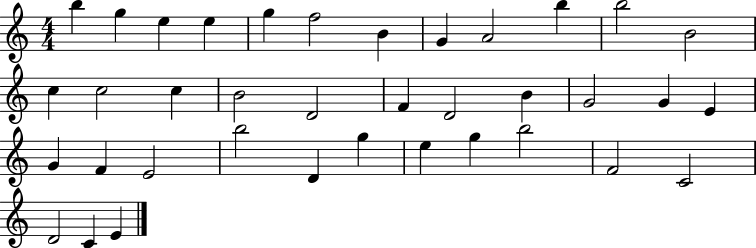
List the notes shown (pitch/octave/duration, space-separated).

B5/q G5/q E5/q E5/q G5/q F5/h B4/q G4/q A4/h B5/q B5/h B4/h C5/q C5/h C5/q B4/h D4/h F4/q D4/h B4/q G4/h G4/q E4/q G4/q F4/q E4/h B5/h D4/q G5/q E5/q G5/q B5/h F4/h C4/h D4/h C4/q E4/q